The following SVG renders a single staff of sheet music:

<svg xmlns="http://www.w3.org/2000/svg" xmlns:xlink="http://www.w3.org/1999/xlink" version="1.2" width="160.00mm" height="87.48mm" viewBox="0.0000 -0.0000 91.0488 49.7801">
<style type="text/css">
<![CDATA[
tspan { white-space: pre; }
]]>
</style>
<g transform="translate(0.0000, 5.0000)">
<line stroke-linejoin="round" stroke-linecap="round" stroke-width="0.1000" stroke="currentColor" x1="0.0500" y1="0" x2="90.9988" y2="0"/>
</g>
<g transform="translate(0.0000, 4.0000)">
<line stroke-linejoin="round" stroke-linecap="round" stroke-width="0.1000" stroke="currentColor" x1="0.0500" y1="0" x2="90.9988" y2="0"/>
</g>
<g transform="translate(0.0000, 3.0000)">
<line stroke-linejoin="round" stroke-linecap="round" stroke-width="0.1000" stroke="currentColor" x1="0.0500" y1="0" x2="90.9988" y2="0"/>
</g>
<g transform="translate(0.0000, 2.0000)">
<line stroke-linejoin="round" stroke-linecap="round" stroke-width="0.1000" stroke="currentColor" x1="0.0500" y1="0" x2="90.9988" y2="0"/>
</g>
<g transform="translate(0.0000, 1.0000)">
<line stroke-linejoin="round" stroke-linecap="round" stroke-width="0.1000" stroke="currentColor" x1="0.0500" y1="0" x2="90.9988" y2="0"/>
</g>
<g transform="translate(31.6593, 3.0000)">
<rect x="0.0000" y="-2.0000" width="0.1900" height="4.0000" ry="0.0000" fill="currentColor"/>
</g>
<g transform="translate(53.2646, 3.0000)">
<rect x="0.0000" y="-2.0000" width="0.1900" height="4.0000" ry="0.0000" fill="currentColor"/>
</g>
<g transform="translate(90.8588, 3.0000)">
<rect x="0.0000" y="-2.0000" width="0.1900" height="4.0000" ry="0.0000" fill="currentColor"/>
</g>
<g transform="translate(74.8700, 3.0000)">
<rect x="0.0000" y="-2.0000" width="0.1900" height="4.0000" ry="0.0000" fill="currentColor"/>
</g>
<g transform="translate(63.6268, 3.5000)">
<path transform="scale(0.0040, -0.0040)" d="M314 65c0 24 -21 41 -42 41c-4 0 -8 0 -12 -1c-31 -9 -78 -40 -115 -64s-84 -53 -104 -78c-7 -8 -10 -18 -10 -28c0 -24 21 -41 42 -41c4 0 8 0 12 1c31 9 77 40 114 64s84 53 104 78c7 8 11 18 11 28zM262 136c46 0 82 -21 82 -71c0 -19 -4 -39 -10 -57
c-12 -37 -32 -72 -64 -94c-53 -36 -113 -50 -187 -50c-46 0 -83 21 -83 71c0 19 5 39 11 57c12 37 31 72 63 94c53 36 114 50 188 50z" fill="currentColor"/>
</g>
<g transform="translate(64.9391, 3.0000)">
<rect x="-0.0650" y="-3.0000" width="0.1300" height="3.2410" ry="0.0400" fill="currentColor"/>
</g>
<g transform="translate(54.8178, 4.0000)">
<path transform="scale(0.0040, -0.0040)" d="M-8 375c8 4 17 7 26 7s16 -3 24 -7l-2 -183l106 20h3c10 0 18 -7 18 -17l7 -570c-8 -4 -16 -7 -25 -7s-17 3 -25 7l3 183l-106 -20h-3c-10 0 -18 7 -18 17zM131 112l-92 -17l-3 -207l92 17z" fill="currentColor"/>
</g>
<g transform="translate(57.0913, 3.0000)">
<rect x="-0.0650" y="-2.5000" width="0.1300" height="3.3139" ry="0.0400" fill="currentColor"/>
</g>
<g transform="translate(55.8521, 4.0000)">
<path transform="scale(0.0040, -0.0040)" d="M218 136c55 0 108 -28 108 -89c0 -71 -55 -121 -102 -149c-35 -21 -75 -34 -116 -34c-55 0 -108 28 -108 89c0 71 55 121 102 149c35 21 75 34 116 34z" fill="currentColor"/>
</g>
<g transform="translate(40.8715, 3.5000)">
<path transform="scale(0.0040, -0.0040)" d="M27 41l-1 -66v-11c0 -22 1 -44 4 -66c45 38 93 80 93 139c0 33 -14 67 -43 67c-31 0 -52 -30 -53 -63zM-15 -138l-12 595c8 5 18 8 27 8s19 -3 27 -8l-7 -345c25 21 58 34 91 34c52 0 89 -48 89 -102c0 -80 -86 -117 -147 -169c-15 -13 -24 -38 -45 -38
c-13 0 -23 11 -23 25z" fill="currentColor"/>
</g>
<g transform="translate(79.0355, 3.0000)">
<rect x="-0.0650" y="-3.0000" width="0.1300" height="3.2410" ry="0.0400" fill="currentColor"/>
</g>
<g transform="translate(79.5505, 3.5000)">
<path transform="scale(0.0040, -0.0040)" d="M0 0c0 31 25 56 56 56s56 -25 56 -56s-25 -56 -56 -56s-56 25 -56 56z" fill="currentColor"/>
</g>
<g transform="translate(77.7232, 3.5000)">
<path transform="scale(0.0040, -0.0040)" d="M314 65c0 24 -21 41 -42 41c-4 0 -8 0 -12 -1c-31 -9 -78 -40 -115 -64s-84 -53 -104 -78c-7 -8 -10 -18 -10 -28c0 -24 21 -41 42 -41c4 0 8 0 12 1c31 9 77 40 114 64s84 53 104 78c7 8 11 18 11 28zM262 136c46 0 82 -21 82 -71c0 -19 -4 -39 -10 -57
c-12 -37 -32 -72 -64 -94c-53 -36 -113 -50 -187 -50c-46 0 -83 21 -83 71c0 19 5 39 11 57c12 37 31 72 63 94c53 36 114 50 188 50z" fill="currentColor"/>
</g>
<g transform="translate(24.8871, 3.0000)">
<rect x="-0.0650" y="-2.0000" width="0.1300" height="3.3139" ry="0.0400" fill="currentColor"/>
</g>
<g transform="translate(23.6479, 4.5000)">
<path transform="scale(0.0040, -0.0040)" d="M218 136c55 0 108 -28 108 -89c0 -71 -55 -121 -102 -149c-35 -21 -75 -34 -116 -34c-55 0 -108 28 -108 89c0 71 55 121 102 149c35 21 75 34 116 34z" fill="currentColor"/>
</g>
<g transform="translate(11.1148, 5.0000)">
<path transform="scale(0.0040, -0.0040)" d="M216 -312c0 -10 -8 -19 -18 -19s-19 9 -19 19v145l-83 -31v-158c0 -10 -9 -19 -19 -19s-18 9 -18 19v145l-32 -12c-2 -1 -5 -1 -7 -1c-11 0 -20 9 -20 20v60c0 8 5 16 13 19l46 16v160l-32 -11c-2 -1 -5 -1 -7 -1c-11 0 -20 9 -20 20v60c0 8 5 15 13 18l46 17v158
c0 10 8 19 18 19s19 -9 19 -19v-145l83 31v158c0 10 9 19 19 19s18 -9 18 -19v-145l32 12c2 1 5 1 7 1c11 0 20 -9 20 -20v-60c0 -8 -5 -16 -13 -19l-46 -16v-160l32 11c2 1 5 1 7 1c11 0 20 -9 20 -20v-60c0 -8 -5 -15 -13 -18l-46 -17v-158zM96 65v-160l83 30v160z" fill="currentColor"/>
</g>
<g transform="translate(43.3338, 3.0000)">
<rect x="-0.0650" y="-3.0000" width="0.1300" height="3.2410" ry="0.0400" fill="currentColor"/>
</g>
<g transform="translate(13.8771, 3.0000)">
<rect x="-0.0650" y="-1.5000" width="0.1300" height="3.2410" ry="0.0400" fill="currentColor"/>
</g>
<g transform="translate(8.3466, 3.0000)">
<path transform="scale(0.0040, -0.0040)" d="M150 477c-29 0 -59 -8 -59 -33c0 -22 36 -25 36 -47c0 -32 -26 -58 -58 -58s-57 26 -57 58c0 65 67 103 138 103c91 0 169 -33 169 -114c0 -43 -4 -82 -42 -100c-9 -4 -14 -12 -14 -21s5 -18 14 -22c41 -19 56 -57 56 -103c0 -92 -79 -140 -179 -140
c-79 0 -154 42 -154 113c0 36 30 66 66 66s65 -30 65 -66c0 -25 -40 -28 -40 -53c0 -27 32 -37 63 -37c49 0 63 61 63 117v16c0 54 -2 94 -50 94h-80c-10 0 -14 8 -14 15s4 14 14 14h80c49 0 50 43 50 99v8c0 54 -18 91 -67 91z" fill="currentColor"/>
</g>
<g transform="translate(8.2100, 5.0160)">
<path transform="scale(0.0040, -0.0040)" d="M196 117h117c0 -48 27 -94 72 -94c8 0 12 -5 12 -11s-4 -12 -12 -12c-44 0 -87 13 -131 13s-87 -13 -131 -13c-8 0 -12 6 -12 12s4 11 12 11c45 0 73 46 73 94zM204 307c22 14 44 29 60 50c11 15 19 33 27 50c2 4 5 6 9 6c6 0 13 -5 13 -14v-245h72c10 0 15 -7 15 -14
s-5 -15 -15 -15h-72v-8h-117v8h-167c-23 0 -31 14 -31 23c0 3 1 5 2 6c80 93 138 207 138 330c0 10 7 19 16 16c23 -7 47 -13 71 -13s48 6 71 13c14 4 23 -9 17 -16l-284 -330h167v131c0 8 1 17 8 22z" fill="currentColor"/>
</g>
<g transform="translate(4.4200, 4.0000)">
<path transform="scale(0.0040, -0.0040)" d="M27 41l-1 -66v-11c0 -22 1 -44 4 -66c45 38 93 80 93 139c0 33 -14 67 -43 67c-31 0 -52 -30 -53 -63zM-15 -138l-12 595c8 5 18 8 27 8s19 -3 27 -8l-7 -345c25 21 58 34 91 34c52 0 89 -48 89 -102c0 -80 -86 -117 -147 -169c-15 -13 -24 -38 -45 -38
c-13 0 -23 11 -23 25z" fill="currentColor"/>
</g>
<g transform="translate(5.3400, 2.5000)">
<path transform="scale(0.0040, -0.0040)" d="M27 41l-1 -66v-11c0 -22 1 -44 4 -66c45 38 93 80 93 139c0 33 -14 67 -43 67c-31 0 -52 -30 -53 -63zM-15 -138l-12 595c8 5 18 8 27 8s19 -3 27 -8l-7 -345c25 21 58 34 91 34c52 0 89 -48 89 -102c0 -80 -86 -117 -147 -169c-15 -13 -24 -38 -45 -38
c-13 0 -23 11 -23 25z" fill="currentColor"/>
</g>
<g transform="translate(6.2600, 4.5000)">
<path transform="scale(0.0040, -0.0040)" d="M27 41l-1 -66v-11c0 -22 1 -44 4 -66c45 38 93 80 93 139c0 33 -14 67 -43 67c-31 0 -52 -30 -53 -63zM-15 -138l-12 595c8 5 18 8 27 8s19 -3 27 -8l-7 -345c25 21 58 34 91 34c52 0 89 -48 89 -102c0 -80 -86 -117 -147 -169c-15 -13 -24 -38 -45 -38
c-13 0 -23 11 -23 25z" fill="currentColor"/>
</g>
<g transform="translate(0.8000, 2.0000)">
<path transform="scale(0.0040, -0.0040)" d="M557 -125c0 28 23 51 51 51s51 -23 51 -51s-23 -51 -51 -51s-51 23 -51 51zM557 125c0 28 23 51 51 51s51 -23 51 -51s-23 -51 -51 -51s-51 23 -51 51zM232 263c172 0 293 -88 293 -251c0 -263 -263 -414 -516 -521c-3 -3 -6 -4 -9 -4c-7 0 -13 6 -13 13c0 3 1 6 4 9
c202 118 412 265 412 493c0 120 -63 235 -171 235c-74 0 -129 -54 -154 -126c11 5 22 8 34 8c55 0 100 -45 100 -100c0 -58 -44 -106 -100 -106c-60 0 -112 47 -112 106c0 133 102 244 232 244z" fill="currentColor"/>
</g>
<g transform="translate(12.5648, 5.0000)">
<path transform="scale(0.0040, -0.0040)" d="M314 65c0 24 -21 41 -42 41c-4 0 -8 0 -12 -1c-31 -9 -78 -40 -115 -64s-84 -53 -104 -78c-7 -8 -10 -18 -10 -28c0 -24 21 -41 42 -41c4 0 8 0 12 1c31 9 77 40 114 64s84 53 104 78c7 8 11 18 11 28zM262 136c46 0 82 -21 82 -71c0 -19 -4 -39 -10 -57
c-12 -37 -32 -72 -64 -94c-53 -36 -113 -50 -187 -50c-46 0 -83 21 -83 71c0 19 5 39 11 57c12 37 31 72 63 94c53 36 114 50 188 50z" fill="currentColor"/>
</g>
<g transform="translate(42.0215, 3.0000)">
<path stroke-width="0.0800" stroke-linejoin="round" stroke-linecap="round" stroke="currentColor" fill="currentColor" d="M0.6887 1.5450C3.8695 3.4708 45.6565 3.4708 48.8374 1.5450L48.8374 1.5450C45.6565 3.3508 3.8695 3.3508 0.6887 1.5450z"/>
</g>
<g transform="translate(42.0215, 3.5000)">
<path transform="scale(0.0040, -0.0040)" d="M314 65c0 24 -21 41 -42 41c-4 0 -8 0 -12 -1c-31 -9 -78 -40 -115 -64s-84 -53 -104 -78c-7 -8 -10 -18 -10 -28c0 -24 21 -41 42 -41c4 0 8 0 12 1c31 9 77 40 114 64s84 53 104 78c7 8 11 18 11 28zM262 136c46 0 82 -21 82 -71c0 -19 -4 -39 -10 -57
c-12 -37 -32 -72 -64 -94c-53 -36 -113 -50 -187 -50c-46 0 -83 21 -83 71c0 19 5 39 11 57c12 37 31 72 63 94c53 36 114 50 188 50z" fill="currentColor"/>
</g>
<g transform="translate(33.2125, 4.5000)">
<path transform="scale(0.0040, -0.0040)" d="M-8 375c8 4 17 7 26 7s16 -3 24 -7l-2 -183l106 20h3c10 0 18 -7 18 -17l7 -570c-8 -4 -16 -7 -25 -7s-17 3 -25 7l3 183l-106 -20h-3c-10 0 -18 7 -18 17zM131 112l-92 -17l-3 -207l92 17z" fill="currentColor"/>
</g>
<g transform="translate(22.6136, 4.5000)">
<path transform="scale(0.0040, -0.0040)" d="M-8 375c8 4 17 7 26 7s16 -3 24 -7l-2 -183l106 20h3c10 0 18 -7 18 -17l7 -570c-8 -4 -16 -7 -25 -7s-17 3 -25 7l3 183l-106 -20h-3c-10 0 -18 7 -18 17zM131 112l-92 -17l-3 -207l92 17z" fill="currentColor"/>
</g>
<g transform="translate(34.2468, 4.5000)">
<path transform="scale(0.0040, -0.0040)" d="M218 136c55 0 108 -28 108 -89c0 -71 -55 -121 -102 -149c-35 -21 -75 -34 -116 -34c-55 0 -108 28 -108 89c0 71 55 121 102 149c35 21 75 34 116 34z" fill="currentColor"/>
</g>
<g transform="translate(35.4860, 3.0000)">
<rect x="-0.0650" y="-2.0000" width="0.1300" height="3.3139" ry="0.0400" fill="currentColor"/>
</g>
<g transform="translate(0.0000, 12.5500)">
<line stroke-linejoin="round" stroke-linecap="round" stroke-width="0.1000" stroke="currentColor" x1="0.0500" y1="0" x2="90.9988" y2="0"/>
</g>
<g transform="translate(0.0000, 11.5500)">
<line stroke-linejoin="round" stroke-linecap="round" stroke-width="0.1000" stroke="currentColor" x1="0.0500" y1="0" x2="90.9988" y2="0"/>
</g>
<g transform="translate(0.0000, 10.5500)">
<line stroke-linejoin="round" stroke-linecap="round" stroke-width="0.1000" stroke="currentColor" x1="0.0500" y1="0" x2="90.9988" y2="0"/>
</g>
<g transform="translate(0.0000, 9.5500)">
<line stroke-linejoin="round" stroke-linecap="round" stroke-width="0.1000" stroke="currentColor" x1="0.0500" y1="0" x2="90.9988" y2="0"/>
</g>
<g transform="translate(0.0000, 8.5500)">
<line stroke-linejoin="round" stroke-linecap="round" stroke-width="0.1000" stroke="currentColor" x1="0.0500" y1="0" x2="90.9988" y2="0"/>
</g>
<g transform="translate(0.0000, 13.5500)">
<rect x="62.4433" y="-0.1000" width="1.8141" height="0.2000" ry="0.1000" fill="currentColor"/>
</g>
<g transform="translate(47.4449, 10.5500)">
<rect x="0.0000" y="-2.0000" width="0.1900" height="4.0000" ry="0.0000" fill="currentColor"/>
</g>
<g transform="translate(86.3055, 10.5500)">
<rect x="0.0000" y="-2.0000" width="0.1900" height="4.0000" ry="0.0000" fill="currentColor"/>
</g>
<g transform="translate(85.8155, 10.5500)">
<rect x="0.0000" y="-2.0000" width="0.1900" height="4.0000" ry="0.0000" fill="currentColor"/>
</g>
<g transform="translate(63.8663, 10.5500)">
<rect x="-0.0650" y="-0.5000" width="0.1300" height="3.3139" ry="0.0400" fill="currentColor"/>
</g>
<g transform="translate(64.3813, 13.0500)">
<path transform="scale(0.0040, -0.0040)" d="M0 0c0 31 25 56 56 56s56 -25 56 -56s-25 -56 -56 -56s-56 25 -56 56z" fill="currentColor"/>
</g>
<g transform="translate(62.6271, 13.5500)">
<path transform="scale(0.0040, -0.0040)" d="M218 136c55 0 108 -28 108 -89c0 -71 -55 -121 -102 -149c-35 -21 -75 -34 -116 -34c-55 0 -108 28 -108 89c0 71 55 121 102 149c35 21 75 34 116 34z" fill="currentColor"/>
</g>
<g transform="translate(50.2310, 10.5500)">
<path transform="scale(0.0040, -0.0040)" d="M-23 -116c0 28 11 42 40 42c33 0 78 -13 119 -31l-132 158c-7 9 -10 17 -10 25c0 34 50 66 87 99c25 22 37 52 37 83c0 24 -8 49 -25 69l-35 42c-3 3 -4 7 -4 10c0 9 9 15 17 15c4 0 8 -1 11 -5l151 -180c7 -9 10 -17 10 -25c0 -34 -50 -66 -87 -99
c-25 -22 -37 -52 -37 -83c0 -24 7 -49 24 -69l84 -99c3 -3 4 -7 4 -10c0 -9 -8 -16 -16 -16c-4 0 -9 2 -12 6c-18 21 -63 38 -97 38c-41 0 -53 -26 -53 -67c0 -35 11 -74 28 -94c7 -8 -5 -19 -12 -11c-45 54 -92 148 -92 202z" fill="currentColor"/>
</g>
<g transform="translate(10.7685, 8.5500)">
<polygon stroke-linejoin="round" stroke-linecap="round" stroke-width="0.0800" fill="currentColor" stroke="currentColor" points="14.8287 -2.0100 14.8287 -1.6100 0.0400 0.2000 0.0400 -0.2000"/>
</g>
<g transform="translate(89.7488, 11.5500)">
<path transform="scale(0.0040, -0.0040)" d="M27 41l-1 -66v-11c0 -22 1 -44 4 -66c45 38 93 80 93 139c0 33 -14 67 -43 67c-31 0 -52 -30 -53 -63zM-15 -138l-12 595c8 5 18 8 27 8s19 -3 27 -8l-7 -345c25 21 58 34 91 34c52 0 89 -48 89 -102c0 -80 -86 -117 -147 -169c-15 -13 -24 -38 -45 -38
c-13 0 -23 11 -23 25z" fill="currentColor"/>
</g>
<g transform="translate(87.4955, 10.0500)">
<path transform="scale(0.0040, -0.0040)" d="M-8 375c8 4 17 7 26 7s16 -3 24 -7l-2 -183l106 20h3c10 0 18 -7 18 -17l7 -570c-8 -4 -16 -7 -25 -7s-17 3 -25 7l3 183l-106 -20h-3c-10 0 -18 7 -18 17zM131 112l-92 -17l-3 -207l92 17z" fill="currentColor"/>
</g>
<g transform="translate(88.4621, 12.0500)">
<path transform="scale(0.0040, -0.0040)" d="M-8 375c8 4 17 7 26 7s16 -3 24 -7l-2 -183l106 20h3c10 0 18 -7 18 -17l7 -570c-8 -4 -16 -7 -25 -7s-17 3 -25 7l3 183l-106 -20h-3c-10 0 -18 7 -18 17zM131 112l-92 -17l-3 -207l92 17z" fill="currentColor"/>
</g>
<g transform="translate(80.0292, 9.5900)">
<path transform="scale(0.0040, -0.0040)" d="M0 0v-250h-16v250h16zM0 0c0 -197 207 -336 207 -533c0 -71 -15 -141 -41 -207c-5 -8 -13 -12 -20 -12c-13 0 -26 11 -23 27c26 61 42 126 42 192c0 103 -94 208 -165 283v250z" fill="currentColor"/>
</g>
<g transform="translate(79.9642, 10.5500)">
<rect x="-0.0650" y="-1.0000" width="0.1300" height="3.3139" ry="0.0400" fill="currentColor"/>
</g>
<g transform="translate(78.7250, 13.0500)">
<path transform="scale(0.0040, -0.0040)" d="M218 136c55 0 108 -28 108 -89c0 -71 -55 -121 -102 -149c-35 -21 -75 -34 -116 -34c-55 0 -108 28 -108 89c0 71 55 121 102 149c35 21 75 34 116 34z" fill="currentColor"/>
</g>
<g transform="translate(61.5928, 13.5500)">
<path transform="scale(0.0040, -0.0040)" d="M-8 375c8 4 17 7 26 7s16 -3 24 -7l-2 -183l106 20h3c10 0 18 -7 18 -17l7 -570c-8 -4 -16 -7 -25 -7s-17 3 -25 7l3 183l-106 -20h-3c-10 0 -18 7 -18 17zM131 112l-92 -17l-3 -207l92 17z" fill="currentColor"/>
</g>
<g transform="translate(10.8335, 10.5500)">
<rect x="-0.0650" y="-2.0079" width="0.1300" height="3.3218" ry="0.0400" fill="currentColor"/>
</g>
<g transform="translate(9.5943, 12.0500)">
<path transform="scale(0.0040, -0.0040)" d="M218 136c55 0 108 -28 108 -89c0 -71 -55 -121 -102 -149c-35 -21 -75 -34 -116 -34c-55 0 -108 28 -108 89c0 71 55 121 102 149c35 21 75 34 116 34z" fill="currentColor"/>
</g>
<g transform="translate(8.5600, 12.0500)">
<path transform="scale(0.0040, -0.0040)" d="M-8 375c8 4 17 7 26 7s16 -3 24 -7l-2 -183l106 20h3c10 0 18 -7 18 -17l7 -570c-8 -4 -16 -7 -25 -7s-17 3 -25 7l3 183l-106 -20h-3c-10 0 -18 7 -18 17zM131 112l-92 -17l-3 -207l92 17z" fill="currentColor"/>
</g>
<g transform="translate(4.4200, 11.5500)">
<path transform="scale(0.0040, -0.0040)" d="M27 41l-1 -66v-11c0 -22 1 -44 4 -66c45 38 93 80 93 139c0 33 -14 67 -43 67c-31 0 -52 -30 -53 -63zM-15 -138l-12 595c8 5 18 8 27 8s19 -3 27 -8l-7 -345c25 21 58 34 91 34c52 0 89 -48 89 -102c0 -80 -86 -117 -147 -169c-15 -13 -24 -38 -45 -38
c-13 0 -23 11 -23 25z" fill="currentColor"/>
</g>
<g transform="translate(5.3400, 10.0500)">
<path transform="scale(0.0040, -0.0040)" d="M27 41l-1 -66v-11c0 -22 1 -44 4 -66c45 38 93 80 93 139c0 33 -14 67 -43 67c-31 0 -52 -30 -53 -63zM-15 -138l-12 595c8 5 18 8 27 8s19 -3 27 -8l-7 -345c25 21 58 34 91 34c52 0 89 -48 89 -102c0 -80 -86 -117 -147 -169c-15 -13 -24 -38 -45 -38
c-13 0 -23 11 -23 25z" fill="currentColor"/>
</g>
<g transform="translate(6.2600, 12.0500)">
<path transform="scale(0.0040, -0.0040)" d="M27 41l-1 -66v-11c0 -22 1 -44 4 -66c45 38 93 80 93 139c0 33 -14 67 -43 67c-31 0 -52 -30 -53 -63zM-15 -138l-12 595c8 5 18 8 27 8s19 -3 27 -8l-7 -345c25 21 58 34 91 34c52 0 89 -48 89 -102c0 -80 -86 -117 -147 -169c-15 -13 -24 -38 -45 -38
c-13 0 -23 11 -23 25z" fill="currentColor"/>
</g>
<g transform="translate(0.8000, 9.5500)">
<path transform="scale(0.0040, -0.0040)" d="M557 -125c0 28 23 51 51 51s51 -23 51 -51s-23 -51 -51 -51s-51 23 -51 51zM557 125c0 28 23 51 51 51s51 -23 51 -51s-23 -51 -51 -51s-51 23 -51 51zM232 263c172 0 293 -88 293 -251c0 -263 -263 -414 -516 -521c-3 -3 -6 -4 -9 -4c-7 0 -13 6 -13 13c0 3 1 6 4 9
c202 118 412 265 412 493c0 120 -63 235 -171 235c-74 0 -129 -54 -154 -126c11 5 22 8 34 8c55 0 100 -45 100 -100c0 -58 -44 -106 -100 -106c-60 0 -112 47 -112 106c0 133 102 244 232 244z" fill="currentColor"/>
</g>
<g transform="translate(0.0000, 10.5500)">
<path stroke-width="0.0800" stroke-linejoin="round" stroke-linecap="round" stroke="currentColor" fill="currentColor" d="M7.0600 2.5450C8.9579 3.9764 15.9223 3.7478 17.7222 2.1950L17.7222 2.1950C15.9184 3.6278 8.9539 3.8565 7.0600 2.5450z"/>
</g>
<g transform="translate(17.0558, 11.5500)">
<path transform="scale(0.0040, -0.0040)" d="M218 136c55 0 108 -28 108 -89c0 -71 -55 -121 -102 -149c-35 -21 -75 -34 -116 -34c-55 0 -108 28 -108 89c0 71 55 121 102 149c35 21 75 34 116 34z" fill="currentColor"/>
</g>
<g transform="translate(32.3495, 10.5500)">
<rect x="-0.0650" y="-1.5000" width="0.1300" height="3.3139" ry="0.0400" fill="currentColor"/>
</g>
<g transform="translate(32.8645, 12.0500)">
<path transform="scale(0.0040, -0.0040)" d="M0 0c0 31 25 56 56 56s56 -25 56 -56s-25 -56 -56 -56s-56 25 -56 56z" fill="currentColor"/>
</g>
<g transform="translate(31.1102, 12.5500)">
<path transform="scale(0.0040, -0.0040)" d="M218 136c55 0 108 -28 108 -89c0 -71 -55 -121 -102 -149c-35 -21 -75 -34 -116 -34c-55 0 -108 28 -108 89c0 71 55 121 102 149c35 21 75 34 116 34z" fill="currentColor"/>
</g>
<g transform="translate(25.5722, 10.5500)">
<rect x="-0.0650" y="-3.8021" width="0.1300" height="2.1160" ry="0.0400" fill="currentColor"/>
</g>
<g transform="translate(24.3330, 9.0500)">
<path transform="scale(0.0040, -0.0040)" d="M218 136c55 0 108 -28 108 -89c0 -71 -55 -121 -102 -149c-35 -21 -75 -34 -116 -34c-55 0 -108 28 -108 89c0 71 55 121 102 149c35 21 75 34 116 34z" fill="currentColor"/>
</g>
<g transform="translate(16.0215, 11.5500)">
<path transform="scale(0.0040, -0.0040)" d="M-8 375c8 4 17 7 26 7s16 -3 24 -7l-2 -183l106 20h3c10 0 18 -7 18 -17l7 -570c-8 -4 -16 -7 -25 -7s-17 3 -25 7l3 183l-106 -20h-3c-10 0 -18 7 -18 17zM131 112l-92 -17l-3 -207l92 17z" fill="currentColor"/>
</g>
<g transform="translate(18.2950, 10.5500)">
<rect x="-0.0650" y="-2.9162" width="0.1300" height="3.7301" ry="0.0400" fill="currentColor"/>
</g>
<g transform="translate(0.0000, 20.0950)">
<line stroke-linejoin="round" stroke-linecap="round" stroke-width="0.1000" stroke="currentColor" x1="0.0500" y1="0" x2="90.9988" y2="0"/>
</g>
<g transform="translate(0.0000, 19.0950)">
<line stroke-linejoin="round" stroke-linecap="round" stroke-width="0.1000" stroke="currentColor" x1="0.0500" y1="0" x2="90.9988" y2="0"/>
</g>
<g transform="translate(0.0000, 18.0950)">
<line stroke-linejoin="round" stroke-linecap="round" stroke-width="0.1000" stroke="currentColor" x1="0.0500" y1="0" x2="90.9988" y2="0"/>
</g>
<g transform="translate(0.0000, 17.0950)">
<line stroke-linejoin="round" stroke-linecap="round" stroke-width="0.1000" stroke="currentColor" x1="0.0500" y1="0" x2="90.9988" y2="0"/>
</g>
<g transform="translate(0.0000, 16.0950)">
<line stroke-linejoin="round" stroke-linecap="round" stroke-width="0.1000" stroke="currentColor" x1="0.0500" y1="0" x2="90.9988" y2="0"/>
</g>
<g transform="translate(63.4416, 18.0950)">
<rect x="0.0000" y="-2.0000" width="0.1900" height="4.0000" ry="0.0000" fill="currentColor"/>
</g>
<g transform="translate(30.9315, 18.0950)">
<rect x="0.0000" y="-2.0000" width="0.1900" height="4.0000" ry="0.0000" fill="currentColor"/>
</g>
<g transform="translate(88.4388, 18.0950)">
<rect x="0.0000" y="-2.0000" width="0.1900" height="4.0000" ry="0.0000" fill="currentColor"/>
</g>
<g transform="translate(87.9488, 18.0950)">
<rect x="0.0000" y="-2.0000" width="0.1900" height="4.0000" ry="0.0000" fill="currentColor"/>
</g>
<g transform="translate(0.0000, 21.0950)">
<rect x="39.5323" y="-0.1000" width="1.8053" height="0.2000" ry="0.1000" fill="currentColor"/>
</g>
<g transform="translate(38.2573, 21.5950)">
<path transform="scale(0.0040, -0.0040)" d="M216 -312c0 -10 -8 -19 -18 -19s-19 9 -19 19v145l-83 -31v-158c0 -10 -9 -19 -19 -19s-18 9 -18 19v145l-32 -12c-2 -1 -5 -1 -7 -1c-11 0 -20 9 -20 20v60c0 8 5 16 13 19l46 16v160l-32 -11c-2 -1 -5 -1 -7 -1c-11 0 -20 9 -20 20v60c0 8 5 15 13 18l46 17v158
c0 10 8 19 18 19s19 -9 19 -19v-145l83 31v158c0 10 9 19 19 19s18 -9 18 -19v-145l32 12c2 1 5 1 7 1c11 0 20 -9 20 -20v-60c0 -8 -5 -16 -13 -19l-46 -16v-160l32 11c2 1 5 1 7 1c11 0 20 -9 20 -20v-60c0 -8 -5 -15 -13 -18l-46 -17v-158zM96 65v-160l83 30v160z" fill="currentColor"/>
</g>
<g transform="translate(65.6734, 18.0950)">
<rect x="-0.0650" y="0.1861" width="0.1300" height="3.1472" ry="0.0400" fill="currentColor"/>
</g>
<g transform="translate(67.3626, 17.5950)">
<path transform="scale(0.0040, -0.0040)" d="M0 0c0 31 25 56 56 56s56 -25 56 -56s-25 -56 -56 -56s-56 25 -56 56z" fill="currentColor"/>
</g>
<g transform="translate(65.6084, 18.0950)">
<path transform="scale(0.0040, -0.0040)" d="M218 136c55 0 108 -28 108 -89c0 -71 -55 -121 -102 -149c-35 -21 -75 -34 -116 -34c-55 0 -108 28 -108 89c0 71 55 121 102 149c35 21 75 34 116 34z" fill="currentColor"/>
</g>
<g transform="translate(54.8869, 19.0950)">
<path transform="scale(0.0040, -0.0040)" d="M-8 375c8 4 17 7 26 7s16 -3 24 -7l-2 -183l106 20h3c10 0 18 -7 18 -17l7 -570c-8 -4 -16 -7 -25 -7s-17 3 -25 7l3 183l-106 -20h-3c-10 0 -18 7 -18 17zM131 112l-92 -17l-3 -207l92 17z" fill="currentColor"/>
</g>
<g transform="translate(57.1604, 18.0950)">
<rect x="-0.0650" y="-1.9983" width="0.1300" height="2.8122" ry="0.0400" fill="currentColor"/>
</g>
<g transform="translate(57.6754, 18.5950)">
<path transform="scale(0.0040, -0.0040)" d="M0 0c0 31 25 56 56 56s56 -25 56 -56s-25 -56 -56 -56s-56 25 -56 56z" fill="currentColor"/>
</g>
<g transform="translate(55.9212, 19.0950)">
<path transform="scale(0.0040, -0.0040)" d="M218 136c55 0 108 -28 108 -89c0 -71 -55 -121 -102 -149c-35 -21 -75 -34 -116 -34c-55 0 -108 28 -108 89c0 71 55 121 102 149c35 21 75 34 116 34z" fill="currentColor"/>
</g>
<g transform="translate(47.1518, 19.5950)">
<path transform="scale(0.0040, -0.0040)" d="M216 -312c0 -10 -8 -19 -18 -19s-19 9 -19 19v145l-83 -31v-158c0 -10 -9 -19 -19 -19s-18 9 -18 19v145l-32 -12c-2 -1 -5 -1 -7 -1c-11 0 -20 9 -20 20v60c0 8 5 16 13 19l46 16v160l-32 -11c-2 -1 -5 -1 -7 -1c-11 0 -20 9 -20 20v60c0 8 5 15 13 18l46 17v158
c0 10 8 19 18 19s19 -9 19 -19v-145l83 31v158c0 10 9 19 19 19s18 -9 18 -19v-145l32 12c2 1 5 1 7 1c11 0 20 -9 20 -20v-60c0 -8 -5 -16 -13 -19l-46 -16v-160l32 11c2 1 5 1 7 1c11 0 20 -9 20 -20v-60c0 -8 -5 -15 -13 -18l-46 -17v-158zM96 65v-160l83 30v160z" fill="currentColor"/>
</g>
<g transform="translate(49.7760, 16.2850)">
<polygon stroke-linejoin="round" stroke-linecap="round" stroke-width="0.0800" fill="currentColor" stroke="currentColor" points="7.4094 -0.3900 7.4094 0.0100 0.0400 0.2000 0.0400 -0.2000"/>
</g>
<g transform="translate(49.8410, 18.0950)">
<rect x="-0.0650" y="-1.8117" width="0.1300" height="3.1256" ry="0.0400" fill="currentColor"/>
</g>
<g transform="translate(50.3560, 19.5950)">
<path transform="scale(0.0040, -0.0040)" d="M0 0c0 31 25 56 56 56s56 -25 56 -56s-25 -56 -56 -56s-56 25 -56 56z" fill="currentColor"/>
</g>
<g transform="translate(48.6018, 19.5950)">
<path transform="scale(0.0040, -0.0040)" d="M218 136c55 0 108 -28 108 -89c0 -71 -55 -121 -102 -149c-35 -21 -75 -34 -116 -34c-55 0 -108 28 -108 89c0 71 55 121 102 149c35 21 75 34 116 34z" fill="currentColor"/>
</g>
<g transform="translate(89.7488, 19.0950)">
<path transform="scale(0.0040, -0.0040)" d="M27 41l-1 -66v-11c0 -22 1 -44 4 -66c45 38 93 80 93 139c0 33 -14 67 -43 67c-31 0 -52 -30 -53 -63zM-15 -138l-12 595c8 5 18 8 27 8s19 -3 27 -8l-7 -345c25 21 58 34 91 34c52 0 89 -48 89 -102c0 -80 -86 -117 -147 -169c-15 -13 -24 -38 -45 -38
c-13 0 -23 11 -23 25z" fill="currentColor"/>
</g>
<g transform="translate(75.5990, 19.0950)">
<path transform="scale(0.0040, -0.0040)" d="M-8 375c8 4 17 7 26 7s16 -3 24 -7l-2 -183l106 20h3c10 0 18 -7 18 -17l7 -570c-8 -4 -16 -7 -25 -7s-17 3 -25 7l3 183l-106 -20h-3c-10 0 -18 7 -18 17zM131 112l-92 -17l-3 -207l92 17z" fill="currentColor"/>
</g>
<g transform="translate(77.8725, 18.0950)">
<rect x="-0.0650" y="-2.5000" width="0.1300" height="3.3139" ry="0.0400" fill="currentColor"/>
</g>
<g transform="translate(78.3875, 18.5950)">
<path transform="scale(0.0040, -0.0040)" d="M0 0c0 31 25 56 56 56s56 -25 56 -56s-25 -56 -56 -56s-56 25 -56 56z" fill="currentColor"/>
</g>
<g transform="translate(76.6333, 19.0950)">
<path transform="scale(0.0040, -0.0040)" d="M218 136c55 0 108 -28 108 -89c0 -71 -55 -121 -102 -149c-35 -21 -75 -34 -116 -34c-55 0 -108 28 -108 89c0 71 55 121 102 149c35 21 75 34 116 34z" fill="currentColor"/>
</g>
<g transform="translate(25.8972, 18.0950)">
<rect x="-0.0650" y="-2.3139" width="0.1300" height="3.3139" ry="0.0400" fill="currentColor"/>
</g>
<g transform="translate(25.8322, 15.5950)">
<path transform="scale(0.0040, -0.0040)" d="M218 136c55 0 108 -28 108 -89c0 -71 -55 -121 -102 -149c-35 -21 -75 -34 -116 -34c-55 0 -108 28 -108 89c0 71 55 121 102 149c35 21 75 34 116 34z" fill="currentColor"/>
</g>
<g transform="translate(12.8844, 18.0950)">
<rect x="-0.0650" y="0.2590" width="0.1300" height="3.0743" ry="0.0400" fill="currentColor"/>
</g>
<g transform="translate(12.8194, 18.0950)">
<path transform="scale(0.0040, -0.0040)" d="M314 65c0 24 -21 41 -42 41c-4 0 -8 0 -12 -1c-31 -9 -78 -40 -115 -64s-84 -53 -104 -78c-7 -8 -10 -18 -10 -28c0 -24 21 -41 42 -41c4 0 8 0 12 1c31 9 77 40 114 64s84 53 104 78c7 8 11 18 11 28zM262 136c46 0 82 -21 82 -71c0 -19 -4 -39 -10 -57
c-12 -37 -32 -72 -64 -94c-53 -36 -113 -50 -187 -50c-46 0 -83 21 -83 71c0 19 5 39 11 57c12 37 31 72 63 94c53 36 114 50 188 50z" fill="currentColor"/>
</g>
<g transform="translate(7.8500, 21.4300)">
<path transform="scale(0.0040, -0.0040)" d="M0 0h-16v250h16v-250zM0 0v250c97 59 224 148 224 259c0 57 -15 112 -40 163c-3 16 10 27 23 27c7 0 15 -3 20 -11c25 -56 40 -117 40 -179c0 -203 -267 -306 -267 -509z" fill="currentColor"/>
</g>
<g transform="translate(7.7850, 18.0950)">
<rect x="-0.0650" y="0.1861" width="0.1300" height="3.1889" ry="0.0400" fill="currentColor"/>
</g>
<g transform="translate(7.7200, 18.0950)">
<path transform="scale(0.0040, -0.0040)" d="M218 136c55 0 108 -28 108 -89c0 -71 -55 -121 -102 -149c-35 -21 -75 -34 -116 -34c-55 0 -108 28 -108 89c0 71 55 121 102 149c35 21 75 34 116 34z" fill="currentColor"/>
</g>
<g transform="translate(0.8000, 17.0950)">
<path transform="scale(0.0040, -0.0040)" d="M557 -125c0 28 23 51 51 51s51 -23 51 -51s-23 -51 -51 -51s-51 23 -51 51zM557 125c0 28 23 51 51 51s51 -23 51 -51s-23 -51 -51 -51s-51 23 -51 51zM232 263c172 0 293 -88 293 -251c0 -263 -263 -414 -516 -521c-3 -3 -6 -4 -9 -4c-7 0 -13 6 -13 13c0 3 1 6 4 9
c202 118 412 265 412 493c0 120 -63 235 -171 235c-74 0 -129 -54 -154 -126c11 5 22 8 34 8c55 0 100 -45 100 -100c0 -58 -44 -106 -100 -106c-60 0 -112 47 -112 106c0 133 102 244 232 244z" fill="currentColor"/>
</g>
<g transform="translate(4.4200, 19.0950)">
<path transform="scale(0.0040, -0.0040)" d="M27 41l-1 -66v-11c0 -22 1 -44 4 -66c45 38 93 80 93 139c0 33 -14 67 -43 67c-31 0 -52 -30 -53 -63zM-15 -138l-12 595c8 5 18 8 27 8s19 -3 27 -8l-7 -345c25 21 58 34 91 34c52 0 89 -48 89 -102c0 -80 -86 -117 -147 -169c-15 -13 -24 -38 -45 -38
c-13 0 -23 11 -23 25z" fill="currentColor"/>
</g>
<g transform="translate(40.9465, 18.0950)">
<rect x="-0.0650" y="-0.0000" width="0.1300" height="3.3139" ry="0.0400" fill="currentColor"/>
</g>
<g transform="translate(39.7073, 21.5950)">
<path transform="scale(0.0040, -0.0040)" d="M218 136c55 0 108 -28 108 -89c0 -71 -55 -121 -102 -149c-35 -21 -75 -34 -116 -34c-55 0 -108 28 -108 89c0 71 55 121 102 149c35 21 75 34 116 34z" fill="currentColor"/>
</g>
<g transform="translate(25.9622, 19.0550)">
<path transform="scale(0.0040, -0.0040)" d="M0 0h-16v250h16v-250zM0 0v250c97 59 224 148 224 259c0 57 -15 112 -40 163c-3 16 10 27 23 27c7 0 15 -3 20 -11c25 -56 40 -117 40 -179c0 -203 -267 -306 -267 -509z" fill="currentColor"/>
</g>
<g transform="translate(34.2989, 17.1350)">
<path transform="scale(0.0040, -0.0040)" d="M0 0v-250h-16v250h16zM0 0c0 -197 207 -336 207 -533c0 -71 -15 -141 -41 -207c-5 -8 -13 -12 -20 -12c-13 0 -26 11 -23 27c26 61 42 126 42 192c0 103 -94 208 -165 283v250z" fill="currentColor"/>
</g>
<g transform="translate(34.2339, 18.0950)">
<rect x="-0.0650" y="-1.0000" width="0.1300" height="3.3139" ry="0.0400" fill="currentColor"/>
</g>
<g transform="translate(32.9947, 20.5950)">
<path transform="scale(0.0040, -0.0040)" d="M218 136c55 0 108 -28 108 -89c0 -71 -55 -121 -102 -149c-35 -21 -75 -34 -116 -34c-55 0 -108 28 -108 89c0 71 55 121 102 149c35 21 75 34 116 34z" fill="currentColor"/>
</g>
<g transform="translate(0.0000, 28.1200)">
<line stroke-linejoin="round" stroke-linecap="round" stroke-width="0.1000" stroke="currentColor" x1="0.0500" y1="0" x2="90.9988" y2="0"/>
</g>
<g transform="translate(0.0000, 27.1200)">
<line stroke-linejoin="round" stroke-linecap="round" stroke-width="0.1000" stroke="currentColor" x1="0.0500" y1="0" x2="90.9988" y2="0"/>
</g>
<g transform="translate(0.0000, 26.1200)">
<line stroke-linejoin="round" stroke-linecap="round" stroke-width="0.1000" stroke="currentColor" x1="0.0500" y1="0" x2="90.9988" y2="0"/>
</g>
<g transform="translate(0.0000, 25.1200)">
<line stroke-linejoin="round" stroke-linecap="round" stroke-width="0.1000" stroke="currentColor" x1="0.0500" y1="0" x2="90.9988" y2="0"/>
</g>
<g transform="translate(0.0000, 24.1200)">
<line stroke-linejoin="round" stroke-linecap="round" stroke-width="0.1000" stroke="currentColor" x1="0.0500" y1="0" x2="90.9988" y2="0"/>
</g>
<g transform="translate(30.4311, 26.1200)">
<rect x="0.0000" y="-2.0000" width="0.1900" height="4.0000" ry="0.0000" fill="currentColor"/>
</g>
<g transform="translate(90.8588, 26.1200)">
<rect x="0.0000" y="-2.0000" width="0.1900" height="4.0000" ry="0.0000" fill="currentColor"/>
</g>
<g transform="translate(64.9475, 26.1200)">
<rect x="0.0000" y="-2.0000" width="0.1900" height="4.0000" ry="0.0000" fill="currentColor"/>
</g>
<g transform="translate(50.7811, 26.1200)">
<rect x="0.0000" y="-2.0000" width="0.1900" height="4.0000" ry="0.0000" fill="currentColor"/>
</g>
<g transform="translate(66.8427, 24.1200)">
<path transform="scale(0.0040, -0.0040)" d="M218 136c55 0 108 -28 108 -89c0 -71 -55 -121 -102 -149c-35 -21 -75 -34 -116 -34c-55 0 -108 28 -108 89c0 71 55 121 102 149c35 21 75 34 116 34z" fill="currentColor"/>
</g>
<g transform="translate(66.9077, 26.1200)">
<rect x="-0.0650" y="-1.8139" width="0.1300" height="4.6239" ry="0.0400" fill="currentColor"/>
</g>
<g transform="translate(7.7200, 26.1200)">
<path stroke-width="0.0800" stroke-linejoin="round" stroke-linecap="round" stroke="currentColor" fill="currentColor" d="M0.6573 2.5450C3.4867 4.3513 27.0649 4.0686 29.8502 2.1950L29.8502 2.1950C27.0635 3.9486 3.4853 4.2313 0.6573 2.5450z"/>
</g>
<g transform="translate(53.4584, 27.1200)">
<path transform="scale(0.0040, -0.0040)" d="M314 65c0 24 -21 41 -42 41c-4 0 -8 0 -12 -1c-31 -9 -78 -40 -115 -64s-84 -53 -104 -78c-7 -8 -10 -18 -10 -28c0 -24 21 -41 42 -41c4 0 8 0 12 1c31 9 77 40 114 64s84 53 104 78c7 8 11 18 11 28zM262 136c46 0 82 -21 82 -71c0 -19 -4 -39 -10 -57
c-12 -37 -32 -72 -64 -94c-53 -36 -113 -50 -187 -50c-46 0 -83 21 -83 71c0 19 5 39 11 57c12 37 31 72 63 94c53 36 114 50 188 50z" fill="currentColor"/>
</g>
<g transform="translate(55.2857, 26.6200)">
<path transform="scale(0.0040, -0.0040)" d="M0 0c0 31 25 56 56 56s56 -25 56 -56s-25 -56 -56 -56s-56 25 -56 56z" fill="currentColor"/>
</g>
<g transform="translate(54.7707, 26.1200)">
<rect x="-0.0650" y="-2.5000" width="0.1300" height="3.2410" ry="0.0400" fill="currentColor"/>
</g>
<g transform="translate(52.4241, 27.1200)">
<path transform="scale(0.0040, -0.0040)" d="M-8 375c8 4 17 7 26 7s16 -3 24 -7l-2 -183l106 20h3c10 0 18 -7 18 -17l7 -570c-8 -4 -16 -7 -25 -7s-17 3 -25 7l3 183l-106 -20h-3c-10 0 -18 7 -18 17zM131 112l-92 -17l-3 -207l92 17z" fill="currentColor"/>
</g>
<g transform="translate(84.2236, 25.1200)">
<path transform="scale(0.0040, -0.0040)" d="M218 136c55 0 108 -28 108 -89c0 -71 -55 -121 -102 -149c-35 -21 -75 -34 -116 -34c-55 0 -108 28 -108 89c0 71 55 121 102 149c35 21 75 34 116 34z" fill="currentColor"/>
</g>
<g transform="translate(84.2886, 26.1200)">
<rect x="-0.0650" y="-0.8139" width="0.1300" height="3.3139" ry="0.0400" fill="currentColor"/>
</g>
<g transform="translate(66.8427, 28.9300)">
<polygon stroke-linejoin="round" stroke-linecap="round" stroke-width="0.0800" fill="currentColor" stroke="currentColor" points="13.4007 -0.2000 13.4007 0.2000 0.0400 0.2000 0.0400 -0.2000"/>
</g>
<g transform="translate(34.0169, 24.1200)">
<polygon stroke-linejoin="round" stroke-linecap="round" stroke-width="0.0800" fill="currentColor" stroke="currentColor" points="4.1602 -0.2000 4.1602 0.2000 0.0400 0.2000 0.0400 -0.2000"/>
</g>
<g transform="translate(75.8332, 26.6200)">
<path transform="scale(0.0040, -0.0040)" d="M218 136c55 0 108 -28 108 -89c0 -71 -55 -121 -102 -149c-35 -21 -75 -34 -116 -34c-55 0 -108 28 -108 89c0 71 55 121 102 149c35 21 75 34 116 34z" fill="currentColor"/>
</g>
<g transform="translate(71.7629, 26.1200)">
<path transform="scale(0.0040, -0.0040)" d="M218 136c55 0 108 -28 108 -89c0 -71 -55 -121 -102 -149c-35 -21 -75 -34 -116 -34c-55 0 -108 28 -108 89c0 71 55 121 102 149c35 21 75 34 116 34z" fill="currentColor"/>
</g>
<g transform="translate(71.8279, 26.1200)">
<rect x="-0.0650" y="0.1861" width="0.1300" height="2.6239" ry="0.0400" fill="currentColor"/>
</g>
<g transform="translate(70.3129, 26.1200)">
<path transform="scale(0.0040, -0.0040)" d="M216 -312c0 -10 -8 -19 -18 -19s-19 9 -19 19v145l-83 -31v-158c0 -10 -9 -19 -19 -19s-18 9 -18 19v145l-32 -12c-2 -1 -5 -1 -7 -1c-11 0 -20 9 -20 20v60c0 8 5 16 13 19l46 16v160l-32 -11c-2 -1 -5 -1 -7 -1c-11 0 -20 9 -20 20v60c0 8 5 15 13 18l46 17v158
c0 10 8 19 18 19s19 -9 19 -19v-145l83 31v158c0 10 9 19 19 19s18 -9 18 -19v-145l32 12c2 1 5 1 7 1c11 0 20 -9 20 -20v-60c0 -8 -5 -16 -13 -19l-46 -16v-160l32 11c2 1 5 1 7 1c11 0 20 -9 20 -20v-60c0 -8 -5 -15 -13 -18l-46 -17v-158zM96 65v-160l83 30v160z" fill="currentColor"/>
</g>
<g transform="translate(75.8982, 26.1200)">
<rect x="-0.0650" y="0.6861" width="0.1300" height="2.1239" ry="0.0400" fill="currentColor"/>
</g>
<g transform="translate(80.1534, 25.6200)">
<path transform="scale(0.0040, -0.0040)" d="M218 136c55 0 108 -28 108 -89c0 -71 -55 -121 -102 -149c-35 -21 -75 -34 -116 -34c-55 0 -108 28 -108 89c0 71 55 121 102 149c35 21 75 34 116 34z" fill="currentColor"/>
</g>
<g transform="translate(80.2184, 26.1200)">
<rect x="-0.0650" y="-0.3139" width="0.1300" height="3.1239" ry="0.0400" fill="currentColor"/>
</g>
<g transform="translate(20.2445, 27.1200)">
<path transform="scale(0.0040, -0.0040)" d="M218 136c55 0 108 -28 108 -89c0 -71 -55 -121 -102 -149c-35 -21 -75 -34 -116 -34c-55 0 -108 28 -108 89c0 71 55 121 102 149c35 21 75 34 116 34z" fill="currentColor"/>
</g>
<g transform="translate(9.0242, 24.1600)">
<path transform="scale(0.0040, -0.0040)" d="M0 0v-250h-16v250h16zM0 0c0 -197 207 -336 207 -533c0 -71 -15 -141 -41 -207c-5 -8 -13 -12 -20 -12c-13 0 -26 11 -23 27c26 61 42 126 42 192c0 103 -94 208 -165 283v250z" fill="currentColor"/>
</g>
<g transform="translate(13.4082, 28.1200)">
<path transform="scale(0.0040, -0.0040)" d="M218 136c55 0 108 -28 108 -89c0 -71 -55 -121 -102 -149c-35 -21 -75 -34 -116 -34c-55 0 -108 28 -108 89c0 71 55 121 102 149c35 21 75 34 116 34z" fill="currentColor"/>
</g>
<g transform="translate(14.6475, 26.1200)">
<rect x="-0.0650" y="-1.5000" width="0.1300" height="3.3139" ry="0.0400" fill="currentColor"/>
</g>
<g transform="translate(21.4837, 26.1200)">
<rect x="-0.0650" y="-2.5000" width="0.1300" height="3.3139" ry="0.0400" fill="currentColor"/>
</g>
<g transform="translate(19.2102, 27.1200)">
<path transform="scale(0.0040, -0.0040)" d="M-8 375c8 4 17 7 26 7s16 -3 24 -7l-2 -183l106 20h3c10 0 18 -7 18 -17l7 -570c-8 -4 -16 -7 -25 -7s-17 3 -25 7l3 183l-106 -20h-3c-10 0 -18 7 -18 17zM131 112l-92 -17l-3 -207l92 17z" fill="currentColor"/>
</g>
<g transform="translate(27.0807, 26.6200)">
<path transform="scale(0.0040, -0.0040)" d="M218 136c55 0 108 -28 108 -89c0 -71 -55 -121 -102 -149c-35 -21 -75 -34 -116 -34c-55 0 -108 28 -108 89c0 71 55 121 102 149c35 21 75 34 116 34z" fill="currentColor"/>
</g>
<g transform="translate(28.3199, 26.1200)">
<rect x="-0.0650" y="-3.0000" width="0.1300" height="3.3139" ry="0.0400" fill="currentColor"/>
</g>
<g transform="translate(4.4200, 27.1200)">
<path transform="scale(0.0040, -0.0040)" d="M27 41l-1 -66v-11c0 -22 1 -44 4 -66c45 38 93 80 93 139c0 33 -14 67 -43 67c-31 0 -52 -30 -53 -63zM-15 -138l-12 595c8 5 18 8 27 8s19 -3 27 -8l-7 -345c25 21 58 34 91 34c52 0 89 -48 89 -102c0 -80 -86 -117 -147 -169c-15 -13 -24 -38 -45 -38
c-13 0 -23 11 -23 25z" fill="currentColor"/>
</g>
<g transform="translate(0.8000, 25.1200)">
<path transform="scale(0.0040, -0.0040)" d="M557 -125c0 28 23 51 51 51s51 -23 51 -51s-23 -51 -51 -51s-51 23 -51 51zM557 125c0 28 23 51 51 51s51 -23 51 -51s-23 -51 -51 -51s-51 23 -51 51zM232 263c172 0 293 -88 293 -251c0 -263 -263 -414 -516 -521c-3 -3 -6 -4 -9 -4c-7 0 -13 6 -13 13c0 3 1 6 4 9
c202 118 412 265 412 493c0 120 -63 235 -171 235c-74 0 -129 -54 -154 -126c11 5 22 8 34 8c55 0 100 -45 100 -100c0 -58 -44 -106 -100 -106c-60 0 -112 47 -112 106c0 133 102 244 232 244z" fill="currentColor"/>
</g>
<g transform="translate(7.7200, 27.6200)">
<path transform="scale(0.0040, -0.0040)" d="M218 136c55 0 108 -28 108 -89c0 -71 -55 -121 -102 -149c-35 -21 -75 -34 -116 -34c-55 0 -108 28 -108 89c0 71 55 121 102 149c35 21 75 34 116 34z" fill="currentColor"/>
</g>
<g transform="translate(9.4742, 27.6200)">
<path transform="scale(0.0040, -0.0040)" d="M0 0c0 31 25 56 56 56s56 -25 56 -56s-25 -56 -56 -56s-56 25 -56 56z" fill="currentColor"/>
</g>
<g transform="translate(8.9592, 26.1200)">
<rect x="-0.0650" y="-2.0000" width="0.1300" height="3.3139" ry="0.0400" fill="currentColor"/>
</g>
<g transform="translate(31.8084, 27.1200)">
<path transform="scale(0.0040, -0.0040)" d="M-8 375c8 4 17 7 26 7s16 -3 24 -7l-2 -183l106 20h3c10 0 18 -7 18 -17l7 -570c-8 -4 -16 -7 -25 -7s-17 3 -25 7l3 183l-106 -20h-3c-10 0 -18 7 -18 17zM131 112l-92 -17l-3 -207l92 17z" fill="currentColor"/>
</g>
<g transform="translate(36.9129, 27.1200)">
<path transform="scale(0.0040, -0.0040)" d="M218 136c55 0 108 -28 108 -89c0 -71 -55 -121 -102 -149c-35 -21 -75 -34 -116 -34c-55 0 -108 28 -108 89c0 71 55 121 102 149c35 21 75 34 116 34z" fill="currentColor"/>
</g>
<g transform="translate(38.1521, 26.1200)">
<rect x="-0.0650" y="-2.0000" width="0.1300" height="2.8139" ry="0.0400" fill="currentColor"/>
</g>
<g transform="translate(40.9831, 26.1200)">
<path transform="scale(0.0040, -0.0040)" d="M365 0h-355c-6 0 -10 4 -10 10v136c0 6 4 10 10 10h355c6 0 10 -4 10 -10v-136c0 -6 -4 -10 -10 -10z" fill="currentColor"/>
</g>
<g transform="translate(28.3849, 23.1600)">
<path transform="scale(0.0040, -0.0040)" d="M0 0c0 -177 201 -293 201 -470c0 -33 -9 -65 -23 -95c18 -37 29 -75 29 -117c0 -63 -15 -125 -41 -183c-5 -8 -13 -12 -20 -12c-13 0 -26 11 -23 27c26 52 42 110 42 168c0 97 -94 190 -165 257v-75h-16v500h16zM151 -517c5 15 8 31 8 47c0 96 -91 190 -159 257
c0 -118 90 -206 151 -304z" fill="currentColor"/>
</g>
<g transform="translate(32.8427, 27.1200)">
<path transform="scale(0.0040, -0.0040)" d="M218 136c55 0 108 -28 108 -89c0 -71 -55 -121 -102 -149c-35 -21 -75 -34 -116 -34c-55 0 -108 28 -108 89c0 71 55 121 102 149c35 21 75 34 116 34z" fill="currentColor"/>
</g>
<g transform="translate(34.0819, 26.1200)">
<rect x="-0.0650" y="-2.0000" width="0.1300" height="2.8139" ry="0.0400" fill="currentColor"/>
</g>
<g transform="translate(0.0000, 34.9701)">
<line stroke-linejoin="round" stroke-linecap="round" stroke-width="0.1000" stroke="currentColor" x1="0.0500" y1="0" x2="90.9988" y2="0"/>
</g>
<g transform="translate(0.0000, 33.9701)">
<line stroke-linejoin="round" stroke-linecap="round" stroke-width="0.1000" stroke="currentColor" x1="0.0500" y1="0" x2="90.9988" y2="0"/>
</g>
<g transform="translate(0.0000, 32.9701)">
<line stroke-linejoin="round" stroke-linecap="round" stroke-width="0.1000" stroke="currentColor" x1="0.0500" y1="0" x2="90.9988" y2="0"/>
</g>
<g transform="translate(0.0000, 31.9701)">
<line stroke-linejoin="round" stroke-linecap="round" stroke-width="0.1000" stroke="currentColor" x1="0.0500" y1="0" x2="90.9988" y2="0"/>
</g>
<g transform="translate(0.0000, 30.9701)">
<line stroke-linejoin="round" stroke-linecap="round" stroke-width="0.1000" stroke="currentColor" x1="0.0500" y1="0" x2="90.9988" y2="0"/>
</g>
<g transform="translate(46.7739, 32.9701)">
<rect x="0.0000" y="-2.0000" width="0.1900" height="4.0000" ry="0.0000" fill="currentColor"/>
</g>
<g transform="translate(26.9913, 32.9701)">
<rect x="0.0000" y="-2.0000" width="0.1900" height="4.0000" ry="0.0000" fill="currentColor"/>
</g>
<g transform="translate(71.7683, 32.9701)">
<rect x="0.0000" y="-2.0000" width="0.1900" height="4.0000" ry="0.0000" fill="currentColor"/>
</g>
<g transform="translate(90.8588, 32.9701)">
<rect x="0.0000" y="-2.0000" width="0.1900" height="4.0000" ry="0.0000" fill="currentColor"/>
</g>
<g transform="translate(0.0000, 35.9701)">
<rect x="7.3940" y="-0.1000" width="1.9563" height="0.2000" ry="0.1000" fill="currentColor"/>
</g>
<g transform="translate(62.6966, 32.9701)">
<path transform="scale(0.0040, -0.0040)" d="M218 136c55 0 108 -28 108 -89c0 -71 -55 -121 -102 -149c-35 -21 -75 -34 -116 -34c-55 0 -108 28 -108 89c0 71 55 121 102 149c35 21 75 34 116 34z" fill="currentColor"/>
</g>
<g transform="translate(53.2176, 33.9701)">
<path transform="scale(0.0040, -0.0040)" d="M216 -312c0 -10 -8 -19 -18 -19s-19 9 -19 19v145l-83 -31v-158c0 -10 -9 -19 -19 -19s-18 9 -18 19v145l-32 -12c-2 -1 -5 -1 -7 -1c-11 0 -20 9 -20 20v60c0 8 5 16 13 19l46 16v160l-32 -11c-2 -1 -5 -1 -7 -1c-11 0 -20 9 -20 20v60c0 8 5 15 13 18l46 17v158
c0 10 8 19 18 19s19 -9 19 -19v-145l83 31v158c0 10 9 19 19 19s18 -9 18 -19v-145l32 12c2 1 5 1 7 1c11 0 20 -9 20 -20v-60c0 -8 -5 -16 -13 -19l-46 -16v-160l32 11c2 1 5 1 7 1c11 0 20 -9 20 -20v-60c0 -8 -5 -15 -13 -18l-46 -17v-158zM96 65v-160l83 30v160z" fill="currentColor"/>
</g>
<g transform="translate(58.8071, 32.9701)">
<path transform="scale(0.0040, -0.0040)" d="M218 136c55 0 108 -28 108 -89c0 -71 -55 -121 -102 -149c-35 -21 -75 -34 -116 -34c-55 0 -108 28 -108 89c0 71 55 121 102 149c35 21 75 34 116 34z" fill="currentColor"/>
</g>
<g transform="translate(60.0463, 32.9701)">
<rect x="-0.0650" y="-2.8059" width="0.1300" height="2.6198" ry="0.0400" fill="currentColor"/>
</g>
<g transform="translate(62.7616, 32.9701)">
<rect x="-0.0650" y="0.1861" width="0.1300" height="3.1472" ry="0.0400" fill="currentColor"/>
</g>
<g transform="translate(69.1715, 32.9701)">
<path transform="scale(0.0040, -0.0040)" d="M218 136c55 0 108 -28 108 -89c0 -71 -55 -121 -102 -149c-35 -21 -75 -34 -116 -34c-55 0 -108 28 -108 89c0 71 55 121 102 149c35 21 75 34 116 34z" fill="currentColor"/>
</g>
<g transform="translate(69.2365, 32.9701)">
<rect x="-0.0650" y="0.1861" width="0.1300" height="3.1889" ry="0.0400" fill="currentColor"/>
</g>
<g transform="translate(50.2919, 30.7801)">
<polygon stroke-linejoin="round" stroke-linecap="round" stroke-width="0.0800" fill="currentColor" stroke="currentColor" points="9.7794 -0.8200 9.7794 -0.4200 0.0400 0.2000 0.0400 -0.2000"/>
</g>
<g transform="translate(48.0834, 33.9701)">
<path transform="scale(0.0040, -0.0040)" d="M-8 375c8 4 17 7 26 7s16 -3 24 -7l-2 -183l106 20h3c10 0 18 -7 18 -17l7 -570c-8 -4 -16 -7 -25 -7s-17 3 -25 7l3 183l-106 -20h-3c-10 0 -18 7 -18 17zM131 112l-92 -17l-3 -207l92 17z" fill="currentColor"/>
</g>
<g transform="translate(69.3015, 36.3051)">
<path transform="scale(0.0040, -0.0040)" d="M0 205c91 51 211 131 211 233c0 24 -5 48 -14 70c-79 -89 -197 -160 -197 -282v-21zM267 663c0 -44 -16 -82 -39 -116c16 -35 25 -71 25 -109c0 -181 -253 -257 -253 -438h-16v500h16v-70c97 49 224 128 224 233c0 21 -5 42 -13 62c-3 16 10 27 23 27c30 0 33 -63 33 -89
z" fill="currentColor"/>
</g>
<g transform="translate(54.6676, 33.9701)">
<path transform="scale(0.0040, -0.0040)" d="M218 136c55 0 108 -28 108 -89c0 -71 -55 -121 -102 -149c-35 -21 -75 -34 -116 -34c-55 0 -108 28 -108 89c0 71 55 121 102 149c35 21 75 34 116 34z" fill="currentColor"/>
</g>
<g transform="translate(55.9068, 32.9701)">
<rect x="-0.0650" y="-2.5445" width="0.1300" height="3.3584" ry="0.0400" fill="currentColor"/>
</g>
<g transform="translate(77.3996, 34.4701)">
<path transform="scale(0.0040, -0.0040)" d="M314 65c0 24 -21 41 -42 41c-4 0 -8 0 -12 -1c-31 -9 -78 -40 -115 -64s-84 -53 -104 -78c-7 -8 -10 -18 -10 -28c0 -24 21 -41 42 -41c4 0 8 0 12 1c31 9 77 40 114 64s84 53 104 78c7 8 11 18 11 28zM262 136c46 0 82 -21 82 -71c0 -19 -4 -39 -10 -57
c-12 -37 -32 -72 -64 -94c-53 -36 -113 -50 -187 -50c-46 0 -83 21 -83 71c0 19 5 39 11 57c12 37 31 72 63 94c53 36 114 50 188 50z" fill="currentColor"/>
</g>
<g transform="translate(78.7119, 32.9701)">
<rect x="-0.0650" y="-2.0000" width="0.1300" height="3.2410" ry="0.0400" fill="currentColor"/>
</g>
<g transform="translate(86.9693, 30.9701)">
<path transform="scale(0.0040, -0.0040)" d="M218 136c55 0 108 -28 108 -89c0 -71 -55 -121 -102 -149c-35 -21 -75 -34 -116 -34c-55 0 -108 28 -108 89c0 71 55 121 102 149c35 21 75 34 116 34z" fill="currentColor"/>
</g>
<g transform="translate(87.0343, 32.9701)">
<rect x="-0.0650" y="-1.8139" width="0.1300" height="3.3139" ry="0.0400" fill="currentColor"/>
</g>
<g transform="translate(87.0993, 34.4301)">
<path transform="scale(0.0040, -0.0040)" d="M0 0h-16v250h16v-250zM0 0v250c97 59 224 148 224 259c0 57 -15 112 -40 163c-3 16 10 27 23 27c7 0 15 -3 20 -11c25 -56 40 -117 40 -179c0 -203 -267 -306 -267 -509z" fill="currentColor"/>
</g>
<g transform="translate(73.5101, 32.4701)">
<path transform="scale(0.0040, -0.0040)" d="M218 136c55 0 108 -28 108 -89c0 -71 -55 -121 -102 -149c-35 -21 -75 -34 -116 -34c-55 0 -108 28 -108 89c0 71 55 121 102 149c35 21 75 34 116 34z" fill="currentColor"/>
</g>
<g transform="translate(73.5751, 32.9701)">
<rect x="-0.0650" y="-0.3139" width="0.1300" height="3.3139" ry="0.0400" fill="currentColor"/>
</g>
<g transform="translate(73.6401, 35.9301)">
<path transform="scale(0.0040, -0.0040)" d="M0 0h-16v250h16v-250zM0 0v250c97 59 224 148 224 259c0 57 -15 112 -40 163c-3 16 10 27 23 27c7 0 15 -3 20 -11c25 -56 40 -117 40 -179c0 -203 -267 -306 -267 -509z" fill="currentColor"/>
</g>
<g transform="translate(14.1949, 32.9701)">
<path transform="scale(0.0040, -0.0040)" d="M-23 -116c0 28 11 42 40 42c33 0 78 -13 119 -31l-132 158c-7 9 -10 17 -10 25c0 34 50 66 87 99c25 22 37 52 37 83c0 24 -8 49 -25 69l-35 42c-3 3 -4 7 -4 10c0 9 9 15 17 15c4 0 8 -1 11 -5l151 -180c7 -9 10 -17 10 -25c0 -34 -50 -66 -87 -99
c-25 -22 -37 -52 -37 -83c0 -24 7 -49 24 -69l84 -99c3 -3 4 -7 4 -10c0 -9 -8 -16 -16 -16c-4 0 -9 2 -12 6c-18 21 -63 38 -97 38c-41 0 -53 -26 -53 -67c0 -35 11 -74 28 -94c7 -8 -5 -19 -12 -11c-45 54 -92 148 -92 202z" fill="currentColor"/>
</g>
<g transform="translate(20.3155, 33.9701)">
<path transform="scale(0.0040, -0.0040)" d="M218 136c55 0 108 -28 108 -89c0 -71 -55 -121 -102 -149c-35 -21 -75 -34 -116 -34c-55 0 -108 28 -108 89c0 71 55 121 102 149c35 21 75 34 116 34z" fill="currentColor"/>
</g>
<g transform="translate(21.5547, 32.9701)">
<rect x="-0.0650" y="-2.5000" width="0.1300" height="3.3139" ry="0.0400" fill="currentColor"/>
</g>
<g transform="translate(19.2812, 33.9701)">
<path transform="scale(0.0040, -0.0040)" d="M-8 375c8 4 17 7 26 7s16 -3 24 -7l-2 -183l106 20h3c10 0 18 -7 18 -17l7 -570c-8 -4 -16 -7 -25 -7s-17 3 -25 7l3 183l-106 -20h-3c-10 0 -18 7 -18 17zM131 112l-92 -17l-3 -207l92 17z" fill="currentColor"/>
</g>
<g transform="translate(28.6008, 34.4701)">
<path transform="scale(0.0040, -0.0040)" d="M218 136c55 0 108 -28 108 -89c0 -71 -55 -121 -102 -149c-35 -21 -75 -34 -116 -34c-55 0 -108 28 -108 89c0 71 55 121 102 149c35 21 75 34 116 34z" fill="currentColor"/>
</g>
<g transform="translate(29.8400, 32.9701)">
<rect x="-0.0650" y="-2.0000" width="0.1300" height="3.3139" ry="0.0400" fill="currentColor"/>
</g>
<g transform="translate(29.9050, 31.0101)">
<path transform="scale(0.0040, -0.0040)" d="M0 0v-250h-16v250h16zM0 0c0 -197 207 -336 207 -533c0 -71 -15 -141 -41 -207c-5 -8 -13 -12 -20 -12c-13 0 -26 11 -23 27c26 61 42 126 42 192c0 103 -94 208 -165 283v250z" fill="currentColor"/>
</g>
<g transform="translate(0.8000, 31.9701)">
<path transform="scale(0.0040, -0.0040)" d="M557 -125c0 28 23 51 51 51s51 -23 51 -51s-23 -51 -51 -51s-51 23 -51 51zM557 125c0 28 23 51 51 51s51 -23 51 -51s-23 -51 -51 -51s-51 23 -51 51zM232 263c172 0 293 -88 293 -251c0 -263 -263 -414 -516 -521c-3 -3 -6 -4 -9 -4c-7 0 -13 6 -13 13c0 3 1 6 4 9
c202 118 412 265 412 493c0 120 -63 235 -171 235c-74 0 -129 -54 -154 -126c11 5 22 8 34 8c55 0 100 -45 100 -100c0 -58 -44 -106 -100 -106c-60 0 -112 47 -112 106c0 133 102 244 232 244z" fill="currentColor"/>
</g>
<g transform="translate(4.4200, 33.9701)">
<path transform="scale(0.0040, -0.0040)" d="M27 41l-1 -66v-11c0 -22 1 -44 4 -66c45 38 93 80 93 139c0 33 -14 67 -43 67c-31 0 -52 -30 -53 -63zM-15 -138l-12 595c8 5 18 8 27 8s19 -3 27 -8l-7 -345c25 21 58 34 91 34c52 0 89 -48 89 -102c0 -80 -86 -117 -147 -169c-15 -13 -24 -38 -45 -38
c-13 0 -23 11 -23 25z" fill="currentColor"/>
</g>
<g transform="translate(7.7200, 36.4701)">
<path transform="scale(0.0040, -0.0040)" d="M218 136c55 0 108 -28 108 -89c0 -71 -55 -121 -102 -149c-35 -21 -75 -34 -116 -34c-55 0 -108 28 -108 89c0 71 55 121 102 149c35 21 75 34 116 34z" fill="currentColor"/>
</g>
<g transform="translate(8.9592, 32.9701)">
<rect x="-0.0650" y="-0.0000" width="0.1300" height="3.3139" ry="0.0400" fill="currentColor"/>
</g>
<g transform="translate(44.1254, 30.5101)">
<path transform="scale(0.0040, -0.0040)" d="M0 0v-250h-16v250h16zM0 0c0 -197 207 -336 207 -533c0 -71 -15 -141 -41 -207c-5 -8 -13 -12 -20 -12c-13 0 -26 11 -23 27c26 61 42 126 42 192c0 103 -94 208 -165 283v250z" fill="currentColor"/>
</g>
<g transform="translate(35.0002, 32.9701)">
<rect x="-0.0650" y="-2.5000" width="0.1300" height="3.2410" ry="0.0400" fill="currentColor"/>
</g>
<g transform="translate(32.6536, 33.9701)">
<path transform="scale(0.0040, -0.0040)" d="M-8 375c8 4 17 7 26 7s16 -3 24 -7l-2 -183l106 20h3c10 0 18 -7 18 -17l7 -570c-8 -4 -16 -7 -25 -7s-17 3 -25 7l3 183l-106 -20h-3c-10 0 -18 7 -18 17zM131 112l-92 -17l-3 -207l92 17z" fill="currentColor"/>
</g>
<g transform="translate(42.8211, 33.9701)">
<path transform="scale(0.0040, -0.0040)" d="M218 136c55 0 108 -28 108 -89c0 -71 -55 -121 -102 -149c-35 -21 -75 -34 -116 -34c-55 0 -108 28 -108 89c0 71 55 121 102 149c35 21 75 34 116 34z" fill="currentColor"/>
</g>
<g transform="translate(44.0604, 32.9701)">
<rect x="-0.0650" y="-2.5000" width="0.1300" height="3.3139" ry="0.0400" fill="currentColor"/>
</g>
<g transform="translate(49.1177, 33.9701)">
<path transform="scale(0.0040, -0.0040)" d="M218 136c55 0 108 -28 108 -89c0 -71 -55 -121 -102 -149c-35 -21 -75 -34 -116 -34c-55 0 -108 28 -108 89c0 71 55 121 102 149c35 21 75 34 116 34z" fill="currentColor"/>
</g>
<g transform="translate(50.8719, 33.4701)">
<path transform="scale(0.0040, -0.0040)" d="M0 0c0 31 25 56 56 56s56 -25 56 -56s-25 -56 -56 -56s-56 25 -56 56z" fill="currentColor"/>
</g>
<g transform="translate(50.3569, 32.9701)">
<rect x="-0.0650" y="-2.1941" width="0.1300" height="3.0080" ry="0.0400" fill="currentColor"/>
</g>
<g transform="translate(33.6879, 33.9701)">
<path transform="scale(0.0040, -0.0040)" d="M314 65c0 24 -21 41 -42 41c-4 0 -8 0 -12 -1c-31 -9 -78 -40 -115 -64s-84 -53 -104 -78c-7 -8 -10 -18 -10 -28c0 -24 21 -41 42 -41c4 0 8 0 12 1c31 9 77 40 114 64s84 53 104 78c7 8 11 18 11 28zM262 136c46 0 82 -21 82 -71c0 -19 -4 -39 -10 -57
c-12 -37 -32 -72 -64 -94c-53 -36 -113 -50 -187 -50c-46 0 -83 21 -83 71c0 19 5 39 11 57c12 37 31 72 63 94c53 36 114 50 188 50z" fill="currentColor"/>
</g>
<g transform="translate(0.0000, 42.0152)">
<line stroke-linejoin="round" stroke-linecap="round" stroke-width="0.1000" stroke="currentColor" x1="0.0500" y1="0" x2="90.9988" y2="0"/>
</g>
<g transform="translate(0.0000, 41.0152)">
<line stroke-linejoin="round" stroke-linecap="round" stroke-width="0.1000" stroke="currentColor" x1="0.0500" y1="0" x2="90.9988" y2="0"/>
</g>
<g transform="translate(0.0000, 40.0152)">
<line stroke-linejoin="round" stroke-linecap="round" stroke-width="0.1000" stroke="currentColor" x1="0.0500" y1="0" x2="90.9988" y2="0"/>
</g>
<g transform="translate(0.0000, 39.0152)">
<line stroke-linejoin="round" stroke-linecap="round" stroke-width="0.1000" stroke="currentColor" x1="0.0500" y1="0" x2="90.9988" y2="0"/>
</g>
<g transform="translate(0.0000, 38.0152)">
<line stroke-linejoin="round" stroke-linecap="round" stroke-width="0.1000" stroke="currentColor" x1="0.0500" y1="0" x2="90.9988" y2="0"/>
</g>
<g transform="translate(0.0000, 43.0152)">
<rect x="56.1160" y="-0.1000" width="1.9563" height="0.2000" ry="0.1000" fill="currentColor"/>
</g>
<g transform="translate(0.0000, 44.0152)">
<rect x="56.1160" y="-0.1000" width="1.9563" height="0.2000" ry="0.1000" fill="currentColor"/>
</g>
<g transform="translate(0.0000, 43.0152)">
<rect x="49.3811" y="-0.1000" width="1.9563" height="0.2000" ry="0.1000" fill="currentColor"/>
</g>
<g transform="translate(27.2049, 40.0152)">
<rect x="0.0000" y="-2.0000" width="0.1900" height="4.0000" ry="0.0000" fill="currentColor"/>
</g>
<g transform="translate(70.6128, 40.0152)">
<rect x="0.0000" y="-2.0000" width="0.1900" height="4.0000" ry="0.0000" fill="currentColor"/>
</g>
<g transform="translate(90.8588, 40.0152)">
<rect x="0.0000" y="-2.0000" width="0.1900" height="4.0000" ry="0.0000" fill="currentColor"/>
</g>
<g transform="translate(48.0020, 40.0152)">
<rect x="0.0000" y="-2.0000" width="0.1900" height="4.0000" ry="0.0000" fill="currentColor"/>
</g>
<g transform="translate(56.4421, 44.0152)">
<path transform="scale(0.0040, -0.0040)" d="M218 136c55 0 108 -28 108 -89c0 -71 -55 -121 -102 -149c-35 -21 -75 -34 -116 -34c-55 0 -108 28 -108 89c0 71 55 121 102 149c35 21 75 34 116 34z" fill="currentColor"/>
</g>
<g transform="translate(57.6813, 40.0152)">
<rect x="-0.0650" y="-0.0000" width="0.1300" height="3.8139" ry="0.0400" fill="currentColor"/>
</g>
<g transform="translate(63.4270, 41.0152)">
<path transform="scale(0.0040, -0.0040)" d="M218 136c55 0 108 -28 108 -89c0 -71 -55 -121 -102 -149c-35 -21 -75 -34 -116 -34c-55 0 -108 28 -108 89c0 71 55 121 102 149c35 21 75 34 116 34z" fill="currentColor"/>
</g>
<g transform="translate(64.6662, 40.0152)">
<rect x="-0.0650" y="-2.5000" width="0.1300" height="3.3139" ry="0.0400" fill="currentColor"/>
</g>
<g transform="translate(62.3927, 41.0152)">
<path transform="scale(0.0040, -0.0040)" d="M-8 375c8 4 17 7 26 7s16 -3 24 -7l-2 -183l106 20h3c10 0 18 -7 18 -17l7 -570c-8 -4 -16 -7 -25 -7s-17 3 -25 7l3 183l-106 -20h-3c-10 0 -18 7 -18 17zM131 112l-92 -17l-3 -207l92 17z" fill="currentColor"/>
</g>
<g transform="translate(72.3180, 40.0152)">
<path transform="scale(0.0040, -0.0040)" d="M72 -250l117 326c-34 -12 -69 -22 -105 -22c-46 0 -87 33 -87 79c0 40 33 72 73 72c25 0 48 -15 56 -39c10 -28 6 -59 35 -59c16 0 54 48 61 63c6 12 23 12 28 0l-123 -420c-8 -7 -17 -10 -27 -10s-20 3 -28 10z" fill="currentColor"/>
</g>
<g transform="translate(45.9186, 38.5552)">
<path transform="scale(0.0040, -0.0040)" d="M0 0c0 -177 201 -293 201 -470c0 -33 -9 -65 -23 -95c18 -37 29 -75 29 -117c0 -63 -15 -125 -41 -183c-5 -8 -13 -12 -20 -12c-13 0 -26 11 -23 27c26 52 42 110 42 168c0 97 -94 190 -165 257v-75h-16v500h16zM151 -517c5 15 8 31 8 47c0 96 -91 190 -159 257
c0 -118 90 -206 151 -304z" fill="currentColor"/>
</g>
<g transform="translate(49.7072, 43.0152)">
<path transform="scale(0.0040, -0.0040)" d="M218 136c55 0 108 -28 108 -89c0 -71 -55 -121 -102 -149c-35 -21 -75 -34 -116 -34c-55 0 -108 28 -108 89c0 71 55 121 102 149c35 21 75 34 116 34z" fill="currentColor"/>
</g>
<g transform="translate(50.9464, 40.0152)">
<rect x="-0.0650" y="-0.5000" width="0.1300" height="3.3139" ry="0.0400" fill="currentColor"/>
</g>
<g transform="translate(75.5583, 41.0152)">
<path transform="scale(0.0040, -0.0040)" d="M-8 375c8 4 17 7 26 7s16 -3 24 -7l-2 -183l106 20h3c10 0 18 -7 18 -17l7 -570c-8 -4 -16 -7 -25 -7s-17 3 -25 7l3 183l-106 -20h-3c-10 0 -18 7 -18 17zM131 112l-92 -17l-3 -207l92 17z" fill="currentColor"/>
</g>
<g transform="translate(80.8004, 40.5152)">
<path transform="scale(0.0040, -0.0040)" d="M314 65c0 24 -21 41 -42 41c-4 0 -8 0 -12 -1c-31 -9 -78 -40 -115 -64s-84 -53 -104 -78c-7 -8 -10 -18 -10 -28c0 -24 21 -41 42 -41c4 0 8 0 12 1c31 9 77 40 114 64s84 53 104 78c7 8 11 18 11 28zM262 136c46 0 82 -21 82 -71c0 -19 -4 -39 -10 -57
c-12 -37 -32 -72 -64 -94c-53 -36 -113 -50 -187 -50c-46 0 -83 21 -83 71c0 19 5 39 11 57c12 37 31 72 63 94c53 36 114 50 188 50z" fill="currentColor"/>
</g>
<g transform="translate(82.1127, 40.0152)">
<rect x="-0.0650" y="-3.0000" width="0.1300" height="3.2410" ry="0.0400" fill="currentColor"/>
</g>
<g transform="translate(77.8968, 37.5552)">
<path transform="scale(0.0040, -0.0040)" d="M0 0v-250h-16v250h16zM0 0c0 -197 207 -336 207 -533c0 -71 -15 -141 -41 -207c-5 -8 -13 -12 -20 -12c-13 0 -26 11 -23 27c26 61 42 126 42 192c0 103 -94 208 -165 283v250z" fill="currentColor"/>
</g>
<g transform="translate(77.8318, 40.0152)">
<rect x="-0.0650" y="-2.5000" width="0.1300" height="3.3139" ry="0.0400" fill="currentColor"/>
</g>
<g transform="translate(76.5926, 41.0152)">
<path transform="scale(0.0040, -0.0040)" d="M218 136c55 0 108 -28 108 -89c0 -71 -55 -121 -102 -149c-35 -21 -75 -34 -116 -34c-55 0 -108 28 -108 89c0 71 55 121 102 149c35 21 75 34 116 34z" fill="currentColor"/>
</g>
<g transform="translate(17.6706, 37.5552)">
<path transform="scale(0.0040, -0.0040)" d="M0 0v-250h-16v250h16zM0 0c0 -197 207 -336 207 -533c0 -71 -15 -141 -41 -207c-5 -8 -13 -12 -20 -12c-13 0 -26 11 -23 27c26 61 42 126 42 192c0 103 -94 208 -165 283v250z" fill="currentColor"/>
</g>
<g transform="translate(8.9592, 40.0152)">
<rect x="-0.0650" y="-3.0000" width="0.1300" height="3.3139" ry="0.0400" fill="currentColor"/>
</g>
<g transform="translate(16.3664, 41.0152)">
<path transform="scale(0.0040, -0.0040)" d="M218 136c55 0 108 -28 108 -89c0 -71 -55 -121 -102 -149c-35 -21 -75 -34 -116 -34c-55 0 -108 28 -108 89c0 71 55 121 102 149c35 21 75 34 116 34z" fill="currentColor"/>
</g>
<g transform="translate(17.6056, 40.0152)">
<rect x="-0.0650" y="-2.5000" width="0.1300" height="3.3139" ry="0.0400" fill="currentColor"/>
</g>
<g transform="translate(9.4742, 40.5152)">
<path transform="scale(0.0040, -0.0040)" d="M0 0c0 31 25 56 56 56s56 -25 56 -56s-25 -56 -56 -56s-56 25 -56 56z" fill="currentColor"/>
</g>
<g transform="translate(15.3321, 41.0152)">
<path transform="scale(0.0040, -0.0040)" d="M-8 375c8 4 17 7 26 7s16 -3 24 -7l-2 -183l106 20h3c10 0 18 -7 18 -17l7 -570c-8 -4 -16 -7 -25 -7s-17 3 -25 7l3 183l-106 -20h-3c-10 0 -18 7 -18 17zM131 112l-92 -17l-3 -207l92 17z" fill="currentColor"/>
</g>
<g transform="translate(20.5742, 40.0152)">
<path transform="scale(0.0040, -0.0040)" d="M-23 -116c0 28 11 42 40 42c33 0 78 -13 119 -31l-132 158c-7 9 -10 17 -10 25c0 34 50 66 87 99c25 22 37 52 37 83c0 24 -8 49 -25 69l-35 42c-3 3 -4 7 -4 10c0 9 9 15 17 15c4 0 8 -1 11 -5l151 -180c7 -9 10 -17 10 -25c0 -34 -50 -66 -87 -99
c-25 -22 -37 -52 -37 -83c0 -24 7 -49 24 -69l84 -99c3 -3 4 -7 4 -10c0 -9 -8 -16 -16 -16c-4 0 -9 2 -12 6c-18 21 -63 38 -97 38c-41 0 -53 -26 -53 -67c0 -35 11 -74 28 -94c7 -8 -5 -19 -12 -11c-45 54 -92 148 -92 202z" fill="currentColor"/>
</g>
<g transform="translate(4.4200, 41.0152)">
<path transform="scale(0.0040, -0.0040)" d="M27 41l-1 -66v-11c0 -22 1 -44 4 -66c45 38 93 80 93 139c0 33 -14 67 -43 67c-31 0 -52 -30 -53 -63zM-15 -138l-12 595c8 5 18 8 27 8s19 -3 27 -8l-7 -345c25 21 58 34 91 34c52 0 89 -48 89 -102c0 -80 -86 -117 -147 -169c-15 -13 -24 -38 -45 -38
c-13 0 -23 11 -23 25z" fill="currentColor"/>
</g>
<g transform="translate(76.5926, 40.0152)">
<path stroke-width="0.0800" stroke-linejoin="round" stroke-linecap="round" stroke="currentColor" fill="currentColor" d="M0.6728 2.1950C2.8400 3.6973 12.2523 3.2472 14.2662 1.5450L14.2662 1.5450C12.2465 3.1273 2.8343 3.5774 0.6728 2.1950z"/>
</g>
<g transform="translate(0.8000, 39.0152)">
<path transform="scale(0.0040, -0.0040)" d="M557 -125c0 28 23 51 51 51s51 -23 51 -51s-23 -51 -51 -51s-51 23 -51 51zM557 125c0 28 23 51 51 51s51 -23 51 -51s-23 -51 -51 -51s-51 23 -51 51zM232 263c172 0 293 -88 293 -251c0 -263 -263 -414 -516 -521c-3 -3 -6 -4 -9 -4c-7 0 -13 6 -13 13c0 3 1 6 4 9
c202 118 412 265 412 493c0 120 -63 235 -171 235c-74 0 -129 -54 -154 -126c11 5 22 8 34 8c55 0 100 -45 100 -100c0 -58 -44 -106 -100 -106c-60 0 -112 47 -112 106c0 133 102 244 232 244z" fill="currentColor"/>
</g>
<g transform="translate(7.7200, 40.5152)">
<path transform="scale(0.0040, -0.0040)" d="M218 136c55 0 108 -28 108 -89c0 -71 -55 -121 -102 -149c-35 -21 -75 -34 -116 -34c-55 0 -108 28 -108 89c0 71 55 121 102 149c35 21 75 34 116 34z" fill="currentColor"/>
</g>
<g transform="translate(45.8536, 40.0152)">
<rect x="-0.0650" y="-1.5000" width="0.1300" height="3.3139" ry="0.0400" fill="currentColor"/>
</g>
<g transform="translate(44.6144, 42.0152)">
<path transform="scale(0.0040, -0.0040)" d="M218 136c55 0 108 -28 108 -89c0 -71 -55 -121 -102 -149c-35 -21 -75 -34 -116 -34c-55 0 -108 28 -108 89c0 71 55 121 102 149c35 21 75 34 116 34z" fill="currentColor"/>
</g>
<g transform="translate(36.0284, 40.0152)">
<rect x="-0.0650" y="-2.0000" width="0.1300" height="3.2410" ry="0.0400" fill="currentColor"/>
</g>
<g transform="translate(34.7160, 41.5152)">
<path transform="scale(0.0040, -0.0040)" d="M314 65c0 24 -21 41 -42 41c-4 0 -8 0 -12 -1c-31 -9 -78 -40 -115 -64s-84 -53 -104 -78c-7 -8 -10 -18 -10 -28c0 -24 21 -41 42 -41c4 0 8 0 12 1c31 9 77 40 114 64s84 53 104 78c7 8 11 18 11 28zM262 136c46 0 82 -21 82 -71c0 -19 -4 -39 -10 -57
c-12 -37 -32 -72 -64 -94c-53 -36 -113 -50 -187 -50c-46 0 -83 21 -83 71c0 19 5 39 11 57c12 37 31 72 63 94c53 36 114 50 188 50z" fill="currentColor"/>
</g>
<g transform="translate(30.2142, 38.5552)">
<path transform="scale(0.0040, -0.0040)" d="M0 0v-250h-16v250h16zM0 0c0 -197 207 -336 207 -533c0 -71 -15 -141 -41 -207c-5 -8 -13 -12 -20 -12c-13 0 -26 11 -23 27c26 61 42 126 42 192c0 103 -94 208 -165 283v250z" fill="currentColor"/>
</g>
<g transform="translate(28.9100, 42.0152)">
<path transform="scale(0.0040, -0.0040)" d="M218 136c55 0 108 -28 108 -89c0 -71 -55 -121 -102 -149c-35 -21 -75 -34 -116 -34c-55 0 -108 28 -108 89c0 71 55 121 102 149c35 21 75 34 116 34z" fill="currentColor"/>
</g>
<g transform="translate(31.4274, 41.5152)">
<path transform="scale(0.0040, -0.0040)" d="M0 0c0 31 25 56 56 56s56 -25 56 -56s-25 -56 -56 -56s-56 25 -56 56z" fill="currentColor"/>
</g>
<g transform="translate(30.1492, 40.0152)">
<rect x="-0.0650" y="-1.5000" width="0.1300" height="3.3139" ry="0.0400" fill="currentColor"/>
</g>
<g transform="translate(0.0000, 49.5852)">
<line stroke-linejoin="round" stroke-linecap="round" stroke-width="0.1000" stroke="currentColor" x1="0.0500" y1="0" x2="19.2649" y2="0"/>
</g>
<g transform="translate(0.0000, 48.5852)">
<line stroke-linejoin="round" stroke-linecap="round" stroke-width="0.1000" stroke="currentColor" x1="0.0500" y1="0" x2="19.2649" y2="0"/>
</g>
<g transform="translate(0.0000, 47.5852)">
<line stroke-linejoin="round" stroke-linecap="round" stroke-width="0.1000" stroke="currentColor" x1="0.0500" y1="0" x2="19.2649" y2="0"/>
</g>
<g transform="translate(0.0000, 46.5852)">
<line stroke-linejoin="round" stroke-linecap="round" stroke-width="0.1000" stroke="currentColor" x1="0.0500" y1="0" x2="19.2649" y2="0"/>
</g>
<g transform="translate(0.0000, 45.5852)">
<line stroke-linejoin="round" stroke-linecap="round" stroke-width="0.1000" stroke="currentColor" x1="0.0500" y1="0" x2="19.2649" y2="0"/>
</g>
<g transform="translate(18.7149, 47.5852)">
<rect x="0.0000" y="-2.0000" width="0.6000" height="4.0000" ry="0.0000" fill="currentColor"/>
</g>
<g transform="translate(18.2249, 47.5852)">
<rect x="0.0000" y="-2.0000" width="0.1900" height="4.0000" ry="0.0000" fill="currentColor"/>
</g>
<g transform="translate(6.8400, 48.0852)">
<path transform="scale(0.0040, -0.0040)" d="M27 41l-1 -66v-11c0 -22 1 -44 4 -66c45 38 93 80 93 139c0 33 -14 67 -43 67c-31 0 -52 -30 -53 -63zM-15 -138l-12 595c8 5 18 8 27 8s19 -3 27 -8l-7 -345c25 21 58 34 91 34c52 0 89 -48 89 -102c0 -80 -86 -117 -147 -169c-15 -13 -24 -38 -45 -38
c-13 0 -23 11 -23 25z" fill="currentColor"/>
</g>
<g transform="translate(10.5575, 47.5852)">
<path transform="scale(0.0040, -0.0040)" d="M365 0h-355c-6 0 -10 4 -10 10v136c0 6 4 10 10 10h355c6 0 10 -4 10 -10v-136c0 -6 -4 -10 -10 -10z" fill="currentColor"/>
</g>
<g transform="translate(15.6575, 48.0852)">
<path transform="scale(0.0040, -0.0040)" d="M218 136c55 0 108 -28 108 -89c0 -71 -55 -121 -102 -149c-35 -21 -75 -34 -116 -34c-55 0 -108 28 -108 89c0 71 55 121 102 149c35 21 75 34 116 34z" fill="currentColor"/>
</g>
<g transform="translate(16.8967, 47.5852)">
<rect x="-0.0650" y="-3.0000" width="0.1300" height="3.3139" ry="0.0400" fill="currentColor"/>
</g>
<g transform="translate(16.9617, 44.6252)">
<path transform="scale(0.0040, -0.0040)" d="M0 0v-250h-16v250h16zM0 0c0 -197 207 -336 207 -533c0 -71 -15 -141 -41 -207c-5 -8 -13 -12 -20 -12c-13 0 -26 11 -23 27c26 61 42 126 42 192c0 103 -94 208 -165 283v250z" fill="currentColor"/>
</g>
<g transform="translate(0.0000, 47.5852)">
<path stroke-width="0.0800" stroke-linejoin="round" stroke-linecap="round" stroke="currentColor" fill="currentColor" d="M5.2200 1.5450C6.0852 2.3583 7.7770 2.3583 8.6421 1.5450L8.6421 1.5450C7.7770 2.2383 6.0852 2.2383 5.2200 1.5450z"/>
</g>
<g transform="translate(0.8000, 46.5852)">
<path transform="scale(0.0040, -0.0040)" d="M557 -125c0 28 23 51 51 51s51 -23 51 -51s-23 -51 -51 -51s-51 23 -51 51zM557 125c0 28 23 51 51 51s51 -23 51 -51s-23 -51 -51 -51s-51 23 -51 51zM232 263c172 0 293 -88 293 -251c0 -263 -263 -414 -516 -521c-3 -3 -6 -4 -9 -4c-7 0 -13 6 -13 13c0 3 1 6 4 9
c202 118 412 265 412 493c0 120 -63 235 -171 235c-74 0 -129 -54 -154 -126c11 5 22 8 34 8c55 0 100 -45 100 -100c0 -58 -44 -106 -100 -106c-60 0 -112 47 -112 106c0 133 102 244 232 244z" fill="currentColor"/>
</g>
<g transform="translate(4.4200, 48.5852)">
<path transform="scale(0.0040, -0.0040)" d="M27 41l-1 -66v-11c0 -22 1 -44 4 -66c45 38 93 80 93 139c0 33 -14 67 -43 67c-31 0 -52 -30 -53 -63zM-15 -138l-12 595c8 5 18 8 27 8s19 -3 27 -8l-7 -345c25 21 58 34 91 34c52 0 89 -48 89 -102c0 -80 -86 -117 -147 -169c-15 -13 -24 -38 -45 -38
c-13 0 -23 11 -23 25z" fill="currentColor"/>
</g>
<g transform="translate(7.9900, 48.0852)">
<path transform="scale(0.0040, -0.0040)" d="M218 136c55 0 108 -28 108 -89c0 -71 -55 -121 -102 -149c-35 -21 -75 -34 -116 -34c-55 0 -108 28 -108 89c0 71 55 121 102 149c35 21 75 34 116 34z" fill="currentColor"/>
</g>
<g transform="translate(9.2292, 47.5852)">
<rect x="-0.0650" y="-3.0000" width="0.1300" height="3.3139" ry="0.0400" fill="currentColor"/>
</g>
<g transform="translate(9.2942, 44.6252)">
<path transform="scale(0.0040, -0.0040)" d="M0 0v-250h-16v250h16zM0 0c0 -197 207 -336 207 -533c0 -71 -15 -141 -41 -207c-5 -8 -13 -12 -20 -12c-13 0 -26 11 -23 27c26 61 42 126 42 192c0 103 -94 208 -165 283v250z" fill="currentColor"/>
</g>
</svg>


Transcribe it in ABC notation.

X:1
T:
M:3/4
L:1/8
K:Eb clef=bass
^G,,4 =A,,2 | =A,,2 (_C,4 | =B,,2 C,4 | C,6 |
=A,, =B,,) G, G,,3 | z2 =E,,3 F,, ||
K:F clef=bass
D, D,4 B, | F,, ^D,,2 ^A,,3/2 =B,,3/2 | D,3 =B,,3 ||
K:F clef=bass
(A,,3/2 G,,2 =B,,2 C,/2 | =B,, =B,,) z4 | =B,,6 | A, ^D, C, E, F,2 |
D,,2 z2 =B,,2 | A,, =B,,4 =B,, | =B,,3/2 ^B,, D, D,2 D,/2 | E, A,,4 A, |
C,3 =B,, z2 | G,,3/2 A,,4 G,,/2 | E,,2 C,,2 =B,,2 | z (=B,, C,4 |
_C,) z4 _C, |]